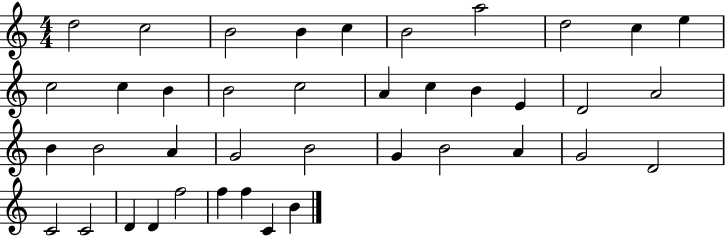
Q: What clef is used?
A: treble